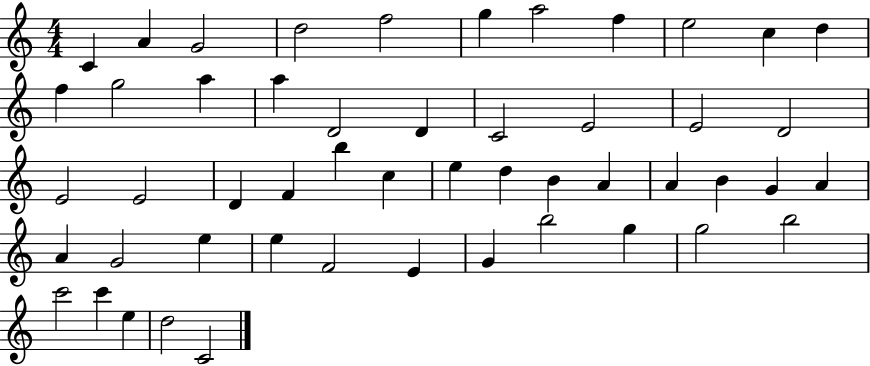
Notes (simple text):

C4/q A4/q G4/h D5/h F5/h G5/q A5/h F5/q E5/h C5/q D5/q F5/q G5/h A5/q A5/q D4/h D4/q C4/h E4/h E4/h D4/h E4/h E4/h D4/q F4/q B5/q C5/q E5/q D5/q B4/q A4/q A4/q B4/q G4/q A4/q A4/q G4/h E5/q E5/q F4/h E4/q G4/q B5/h G5/q G5/h B5/h C6/h C6/q E5/q D5/h C4/h